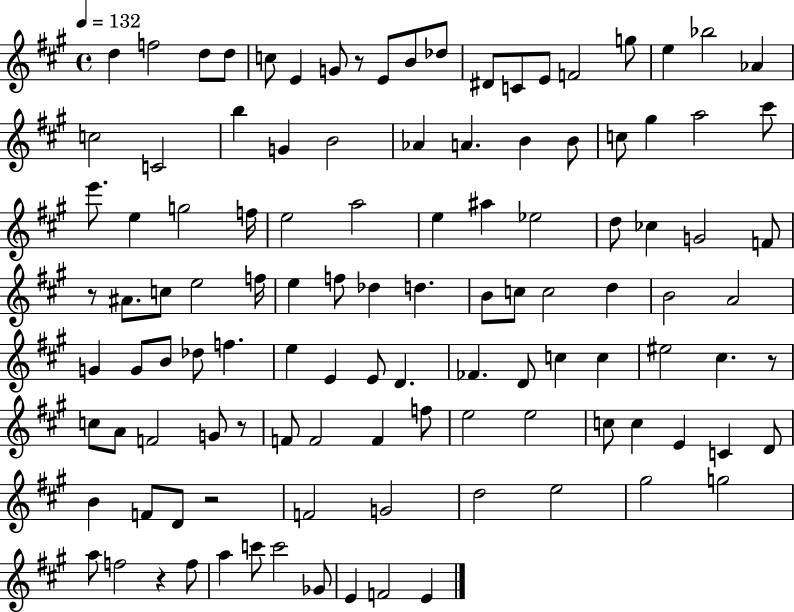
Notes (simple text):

D5/q F5/h D5/e D5/e C5/e E4/q G4/e R/e E4/e B4/e Db5/e D#4/e C4/e E4/e F4/h G5/e E5/q Bb5/h Ab4/q C5/h C4/h B5/q G4/q B4/h Ab4/q A4/q. B4/q B4/e C5/e G#5/q A5/h C#6/e E6/e. E5/q G5/h F5/s E5/h A5/h E5/q A#5/q Eb5/h D5/e Cb5/q G4/h F4/e R/e A#4/e. C5/e E5/h F5/s E5/q F5/e Db5/q D5/q. B4/e C5/e C5/h D5/q B4/h A4/h G4/q G4/e B4/e Db5/e F5/q. E5/q E4/q E4/e D4/q. Fb4/q. D4/e C5/q C5/q E#5/h C#5/q. R/e C5/e A4/e F4/h G4/e R/e F4/e F4/h F4/q F5/e E5/h E5/h C5/e C5/q E4/q C4/q D4/e B4/q F4/e D4/e R/h F4/h G4/h D5/h E5/h G#5/h G5/h A5/e F5/h R/q F5/e A5/q C6/e C6/h Gb4/e E4/q F4/h E4/q